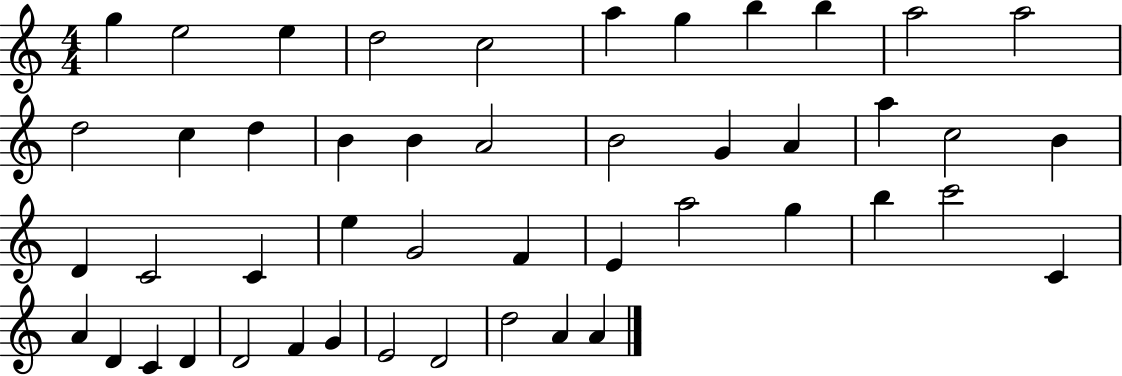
{
  \clef treble
  \numericTimeSignature
  \time 4/4
  \key c \major
  g''4 e''2 e''4 | d''2 c''2 | a''4 g''4 b''4 b''4 | a''2 a''2 | \break d''2 c''4 d''4 | b'4 b'4 a'2 | b'2 g'4 a'4 | a''4 c''2 b'4 | \break d'4 c'2 c'4 | e''4 g'2 f'4 | e'4 a''2 g''4 | b''4 c'''2 c'4 | \break a'4 d'4 c'4 d'4 | d'2 f'4 g'4 | e'2 d'2 | d''2 a'4 a'4 | \break \bar "|."
}